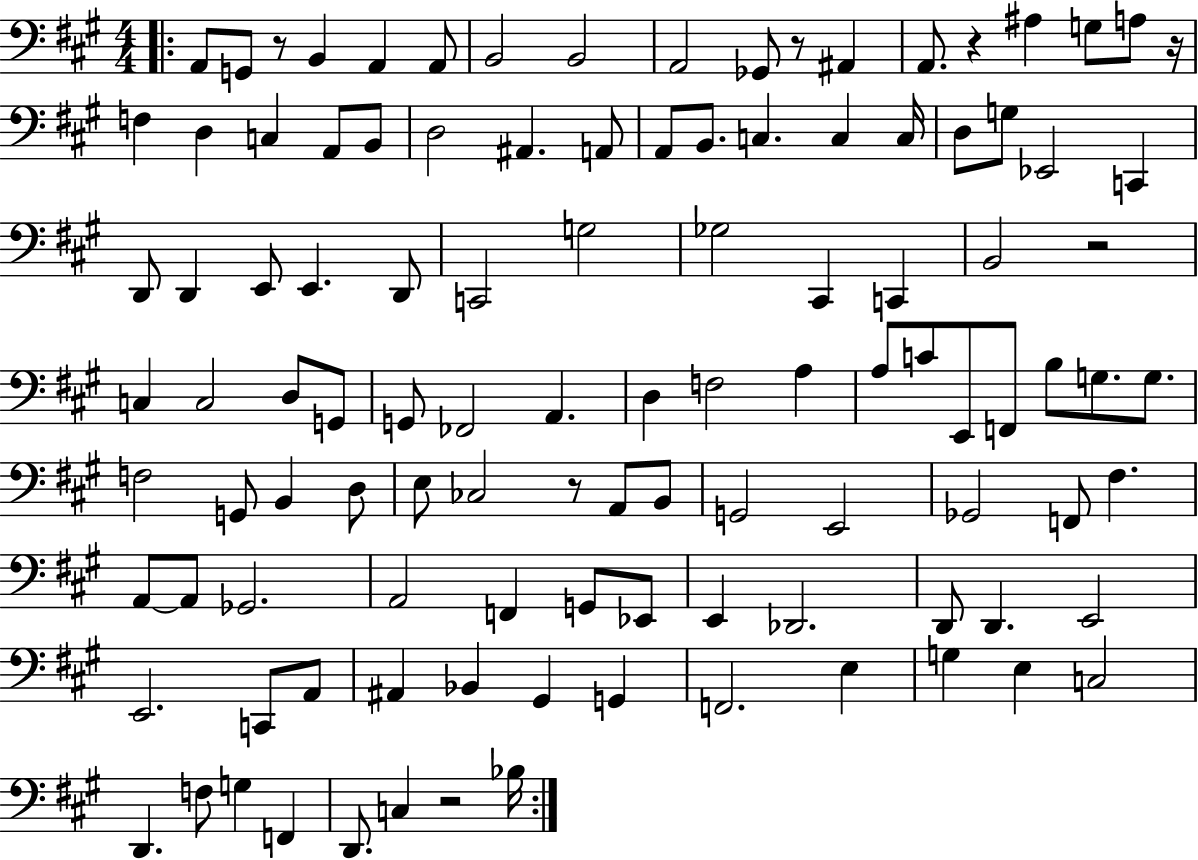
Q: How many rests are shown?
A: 7